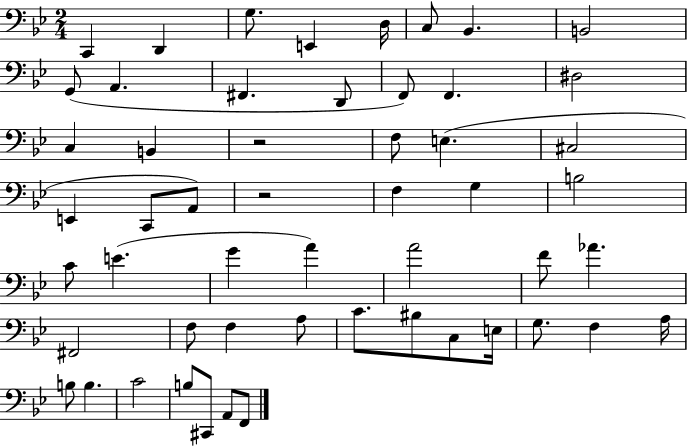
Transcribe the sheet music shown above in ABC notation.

X:1
T:
M:2/4
L:1/8
K:Bb clef=bass
C,,2 D,,2 | G,3/2 =E,,2 D,/2 | C, B,,3 | =B,,4 |
(G,, A,,3 | ^F,,3 D,, | F,,) F,,3 | ^D,4 |
C,2 =B,,2 | z4 | F, (=E,3 | ^C,4 |
=E,,2 C,, A,,) | z4 | F,2 G,2 | =B,4 |
C (=E3 | G2 A2) | A4 | F _A3 |
^F,,4 | F, F,2 A, | C3/2 ^B, C, =E,/2 | G,3/2 F,2 A,/2 |
=B, =B,3 | C4 | =B, ^C,, A,, F,, |]